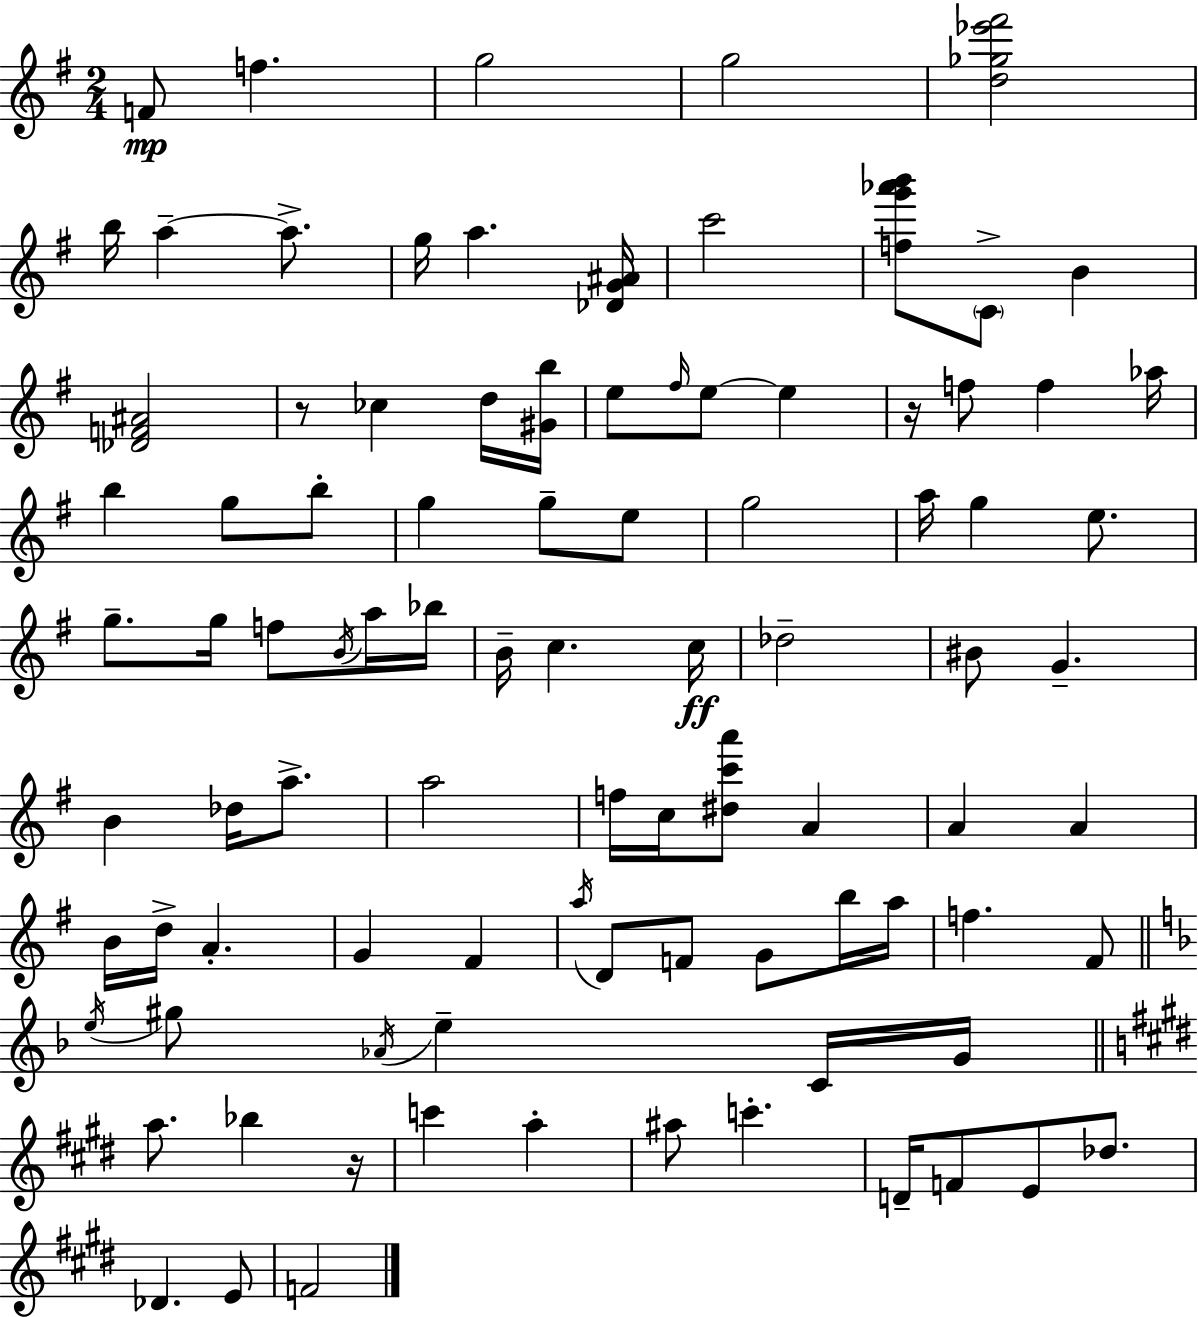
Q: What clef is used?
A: treble